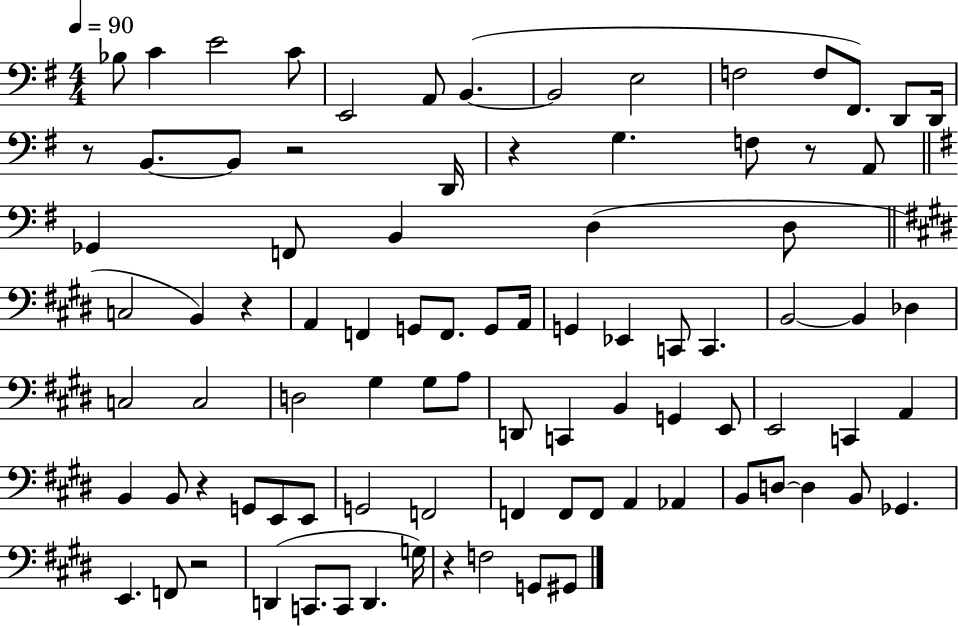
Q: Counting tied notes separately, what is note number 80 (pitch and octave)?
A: G2